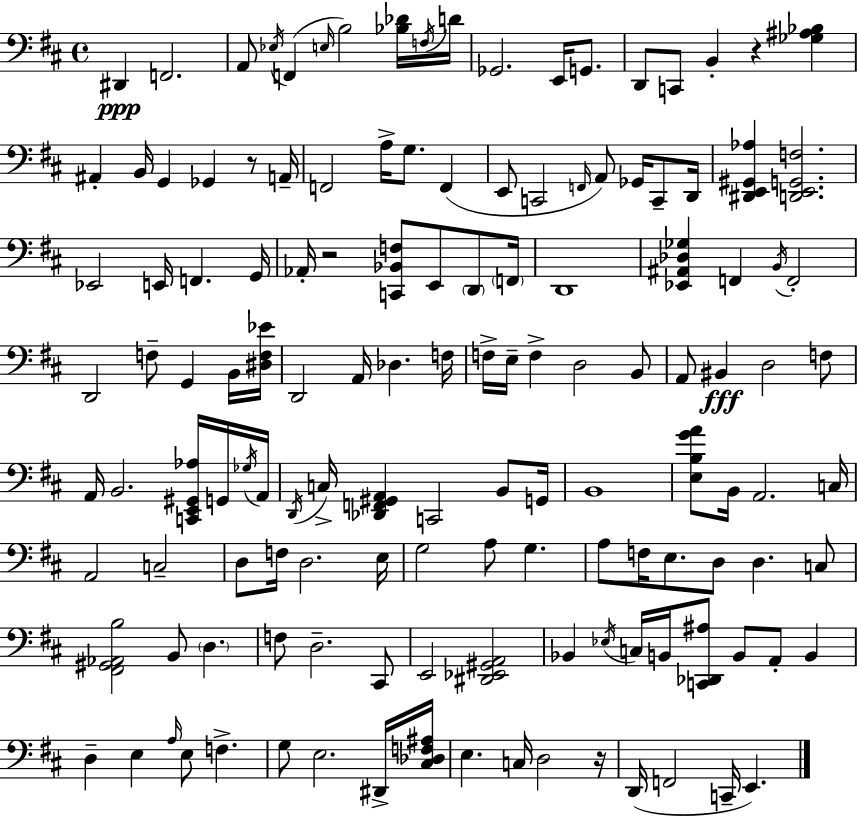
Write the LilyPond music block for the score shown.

{
  \clef bass
  \time 4/4
  \defaultTimeSignature
  \key d \major
  dis,4\ppp f,2. | a,8 \acciaccatura { ees16 } f,4( \grace { e16 } b2) <bes des'>16 \acciaccatura { f16 } d'16 | ges,2. e,16 g,8. | d,8 c,8 b,4-. r4 <ges ais bes>4 | \break ais,4-. b,16 g,4 ges,4 r8 a,16-- | f,2 a16-> g8. f,4( | e,8 c,2 \grace { f,16 } a,8) ges,16 c,8-- d,16 | <dis, e, gis, aes>4 <d, e, g, f>2. | \break ees,2 e,16 f,4. g,16 | aes,16-. r2 <c, bes, f>8 e,8 \parenthesize d,8 \parenthesize f,16 | d,1 | <ees, ais, des ges>4 f,4 \acciaccatura { b,16 } f,2-. | \break d,2 f8-- g,4 b,16 <dis f ees'>16 | d,2 a,16 des4. f16 | f16-> e16-- f4-> d2 b,8 | a,8 bis,4\fff d2 f8 | \break a,16 b,2. <c, e, gis, aes>16 g,16 \acciaccatura { ges16 } a,16 | \acciaccatura { d,16 } c16-> <des, f, gis, a,>4 c,2 b,8 g,16 | b,1 | <e b g' a'>8 b,16 a,2. c16 | \break a,2 c2-- | d8 f16 d2. e16 | g2 a8 g4. | a8 f16 e8. d8 d4. c8 | \break <fis, gis, aes, b>2 b,8 \parenthesize d4. | f8 d2.-- cis,8 | e,2 <dis, ees, gis, a,>2 | bes,4 \acciaccatura { ees16 } c16 b,16 <c, des, ais>8 b,8 a,8-. b,4 | \break d4-- e4 \grace { a16 } e8 f4.-> | g8 e2. dis,16-> <cis des f ais>16 | e4. c16 d2 r16 | d,16( f,2 c,16-- e,4.) | \break \bar "|."
}